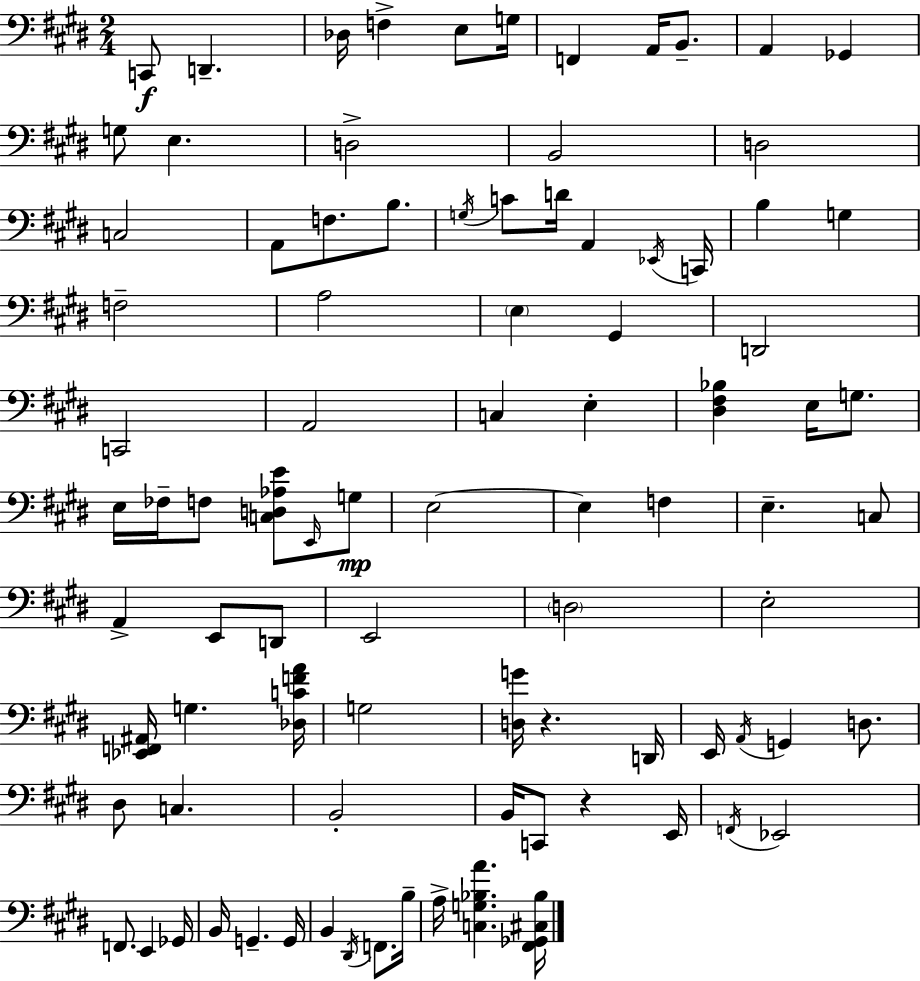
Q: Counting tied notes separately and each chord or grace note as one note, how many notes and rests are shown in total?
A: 90